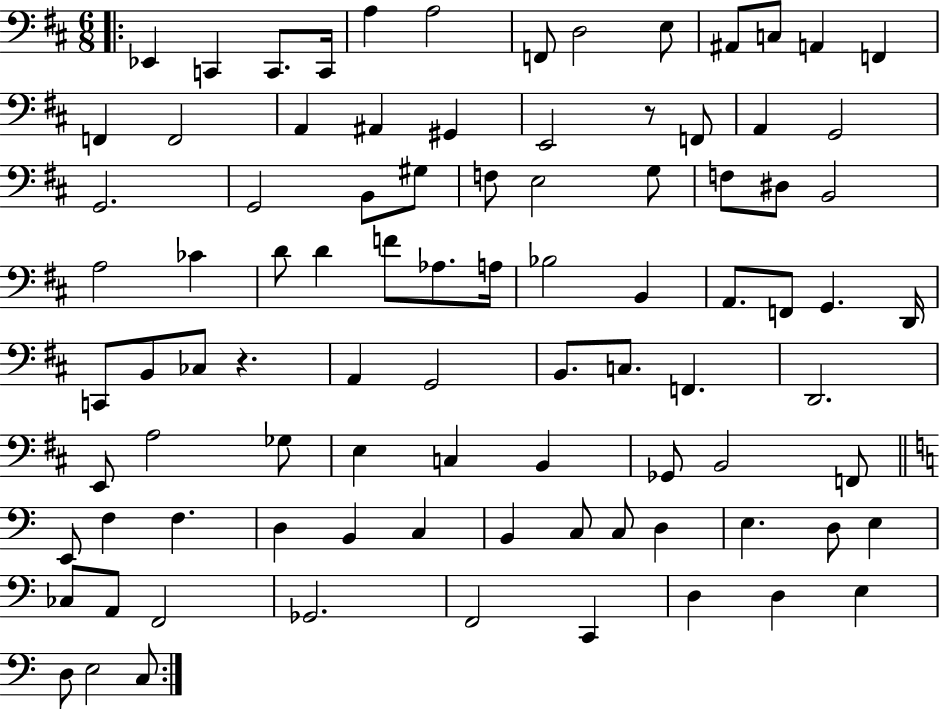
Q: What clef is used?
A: bass